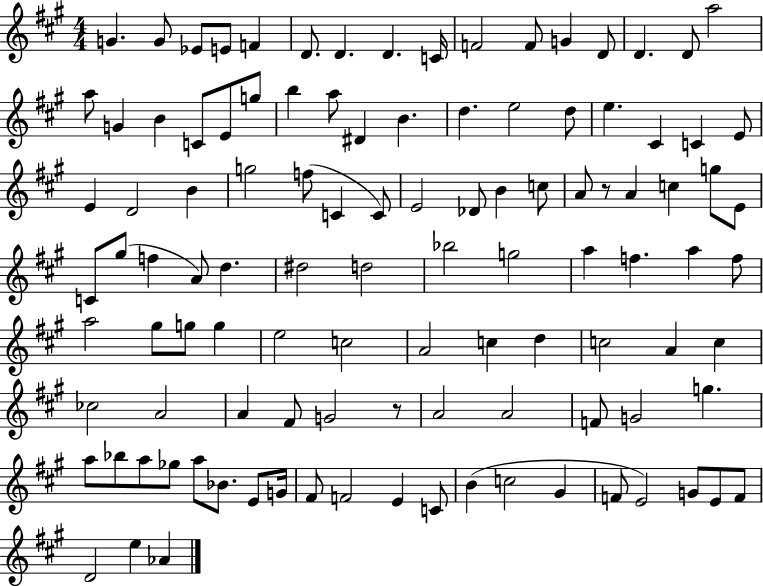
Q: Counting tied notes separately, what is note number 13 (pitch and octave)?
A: D4